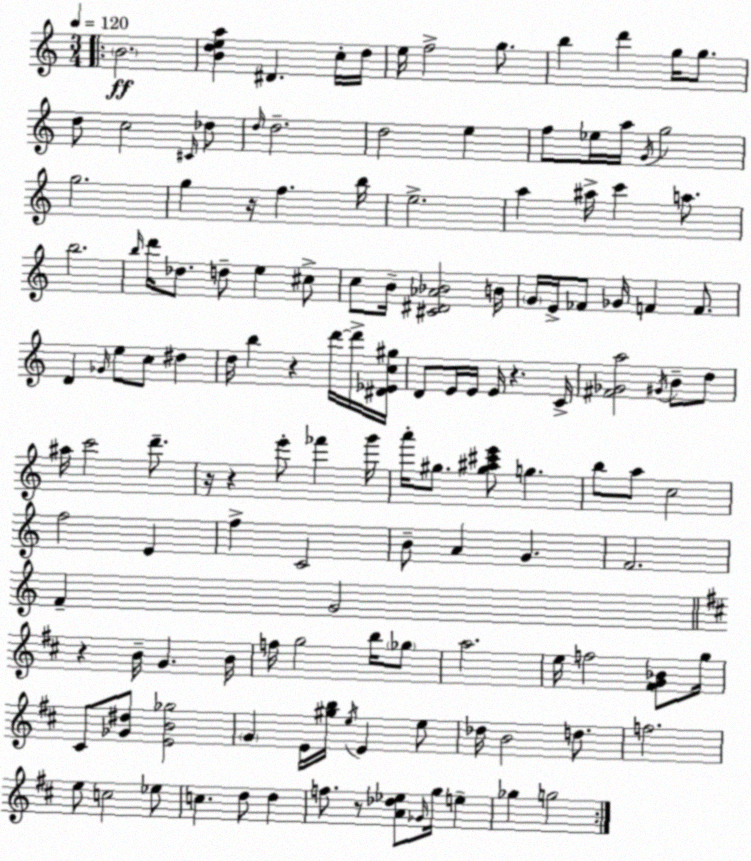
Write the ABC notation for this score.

X:1
T:
M:3/4
L:1/8
Q:1/4=120
K:C
|: !ff!B6 | [Bdea]2 ^D3 .c/2 =d/2 | e/2 !accent!f4 g3/2 | b2 d'2 g/2 g3/2 |
d c4 {^C/2} _d | {d/2} !tenuto!d6 | d4 e2 | f _e/2 a/2 {/G/2} g4 |
g6 | g2 z/2 f3 b/2 | !accent!e6 | a2 !accent!^a/2 c'2 =a3/2 |
b6 | {b/2} d'/2 _d3/2 !tenuto!=d e2 !accent!^c | c !tenuto!B/2 [^C^D_A_B]4 =B/2 | G/2 !accent!E/2 _F _G/2 =F2 =F3/2 |
D2 {_G/2} e c ^d2 | d/2 b2 z2 d'/2- !accent!d'/2 [^D_Ec^g]/2 | D E/2 E/2 E/2 z3 !accent!C/2 | [^F_Ga]4 {/^G/2} !tenuto!B d |
^a/2 c'4 !tenuto!d'3/2 | z/2 z2 .e' _f'2 g'/2 | .a'/2 ^g3/2 [^g^a^c'e'] =g3 | b a c4 |
f4 E2 | !accent!f2 C4 | !tenuto!B A2 G3 | F6 |
!tenuto!F2 G4 ||
K:Bm
z2 !tenuto!B/2 G3 B/2 | =f/2 g4 b/2 _g | a6 | e/2 =f4 [^FG_B] g/2 |
C [_G^d] [EB_g]4 | G2 E/2 [^gb]/2 {/e/2} E2 e | _d/2 B4 =d3/2 | =f6 |
e =c4 _e | =c3 d d2 | =f3/2 z [A_d_e] {_G/2} =g/2 !tenuto!=e2 | _g2 =g4 :|